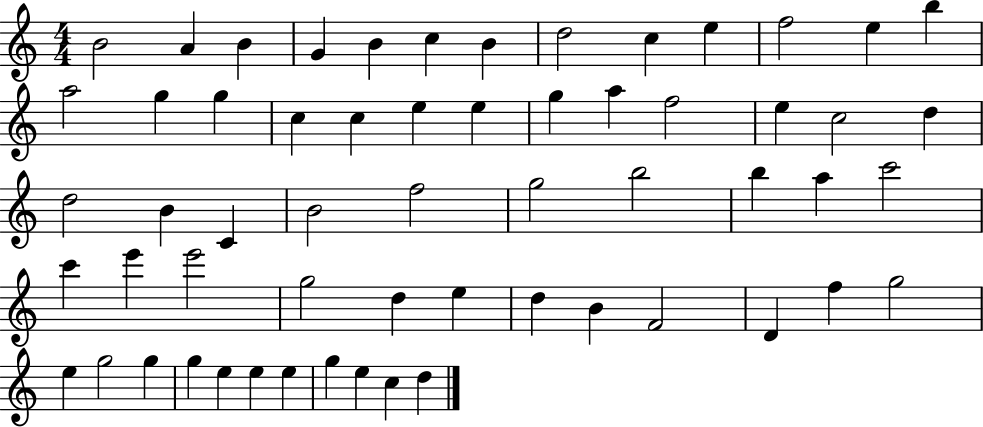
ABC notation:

X:1
T:
M:4/4
L:1/8
K:C
B4 A2 B2 | G2 B2 c2 B2 | d4 c2 e2 | f4 e2 b2 |
a4 g2 g2 | c2 c2 e2 e2 | g2 a2 f4 | e2 c4 d2 |
d4 B2 C2 | B4 f4 | g4 b4 | b2 a2 c'4 |
c'2 e'2 e'4 | g4 d2 e2 | d2 B2 F4 | D2 f2 g4 |
e2 g4 g2 | g2 e2 e2 e2 | g2 e2 c2 d2 |]